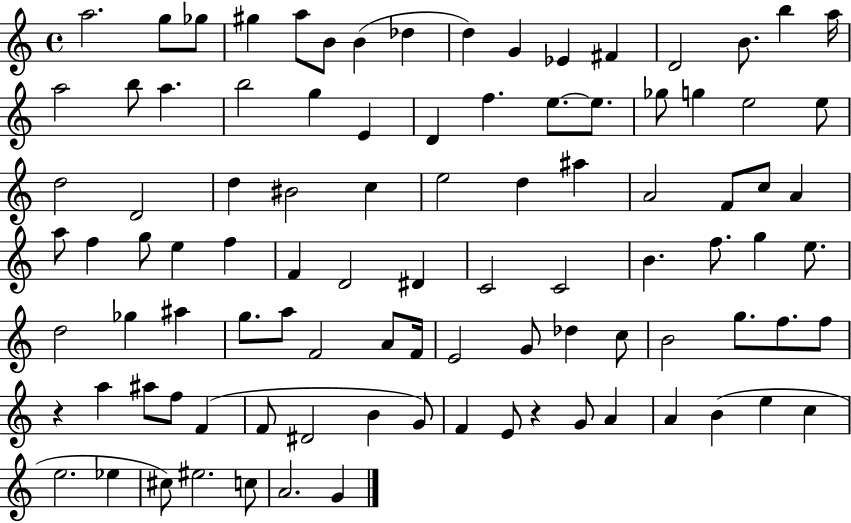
{
  \clef treble
  \time 4/4
  \defaultTimeSignature
  \key c \major
  a''2. g''8 ges''8 | gis''4 a''8 b'8 b'4( des''4 | d''4) g'4 ees'4 fis'4 | d'2 b'8. b''4 a''16 | \break a''2 b''8 a''4. | b''2 g''4 e'4 | d'4 f''4. e''8.~ e''8. | ges''8 g''4 e''2 e''8 | \break d''2 d'2 | d''4 bis'2 c''4 | e''2 d''4 ais''4 | a'2 f'8 c''8 a'4 | \break a''8 f''4 g''8 e''4 f''4 | f'4 d'2 dis'4 | c'2 c'2 | b'4. f''8. g''4 e''8. | \break d''2 ges''4 ais''4 | g''8. a''8 f'2 a'8 f'16 | e'2 g'8 des''4 c''8 | b'2 g''8. f''8. f''8 | \break r4 a''4 ais''8 f''8 f'4( | f'8 dis'2 b'4 g'8) | f'4 e'8 r4 g'8 a'4 | a'4 b'4( e''4 c''4 | \break e''2. ees''4 | cis''8) eis''2. c''8 | a'2. g'4 | \bar "|."
}